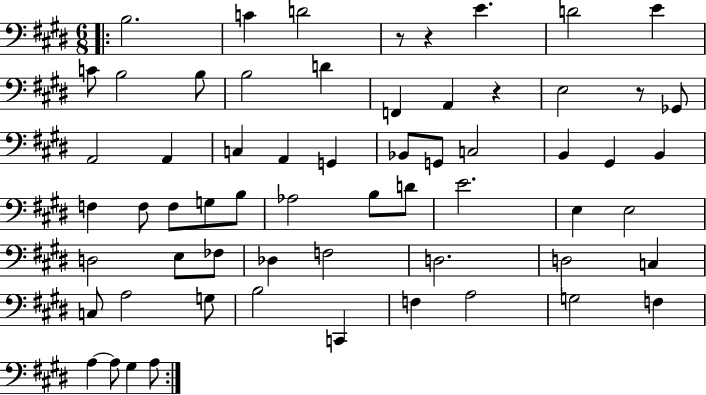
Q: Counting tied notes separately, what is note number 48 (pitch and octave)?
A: G3